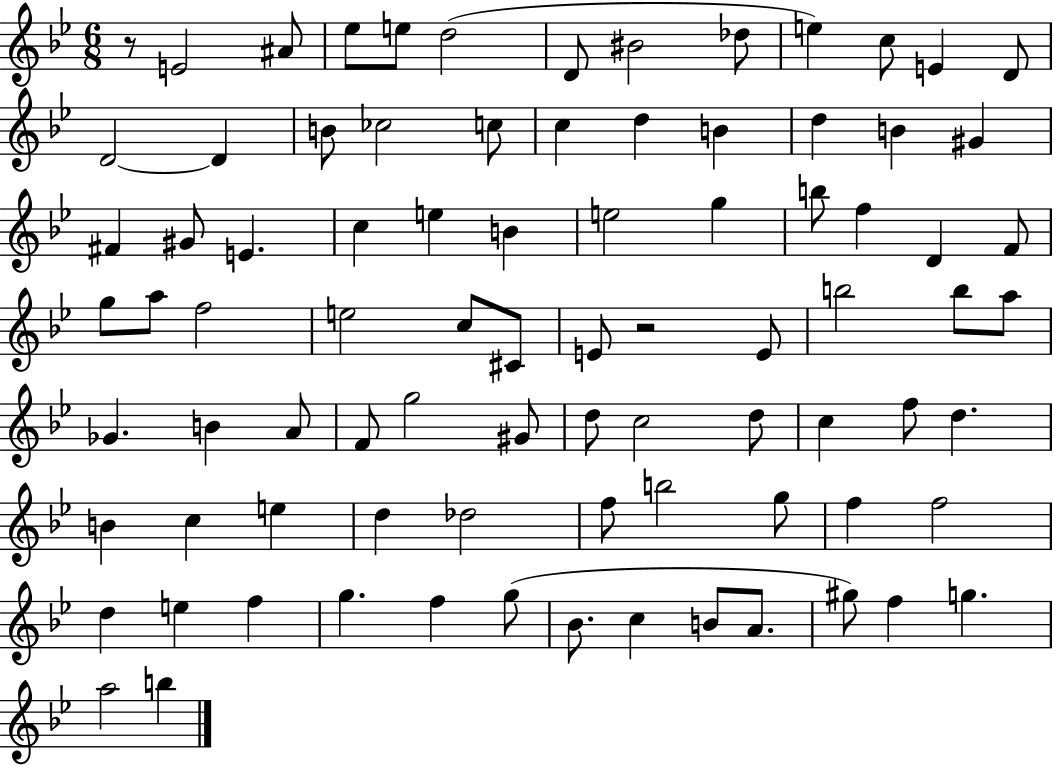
R/e E4/h A#4/e Eb5/e E5/e D5/h D4/e B#4/h Db5/e E5/q C5/e E4/q D4/e D4/h D4/q B4/e Cb5/h C5/e C5/q D5/q B4/q D5/q B4/q G#4/q F#4/q G#4/e E4/q. C5/q E5/q B4/q E5/h G5/q B5/e F5/q D4/q F4/e G5/e A5/e F5/h E5/h C5/e C#4/e E4/e R/h E4/e B5/h B5/e A5/e Gb4/q. B4/q A4/e F4/e G5/h G#4/e D5/e C5/h D5/e C5/q F5/e D5/q. B4/q C5/q E5/q D5/q Db5/h F5/e B5/h G5/e F5/q F5/h D5/q E5/q F5/q G5/q. F5/q G5/e Bb4/e. C5/q B4/e A4/e. G#5/e F5/q G5/q. A5/h B5/q